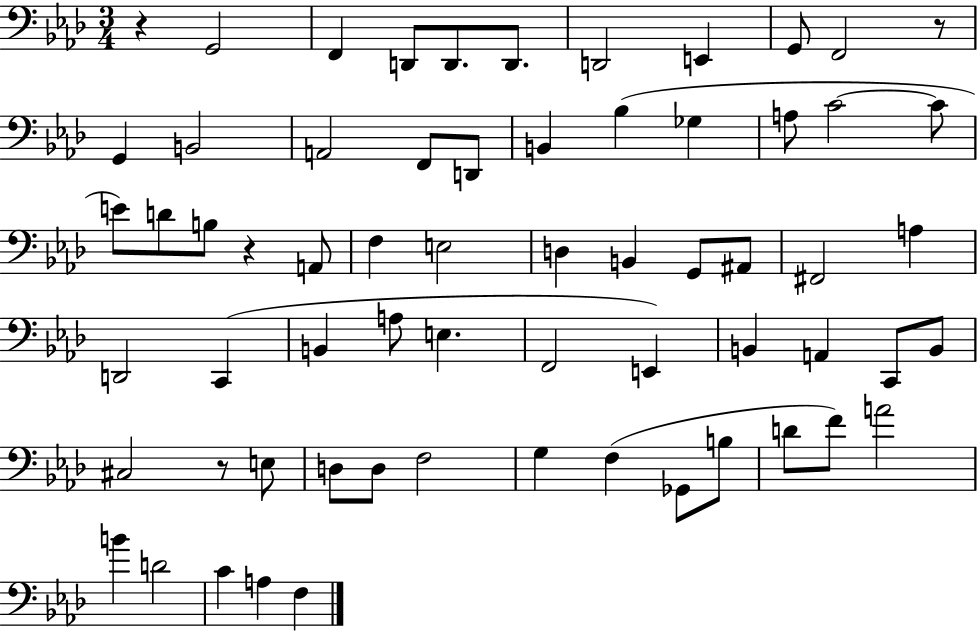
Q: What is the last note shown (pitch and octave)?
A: F3